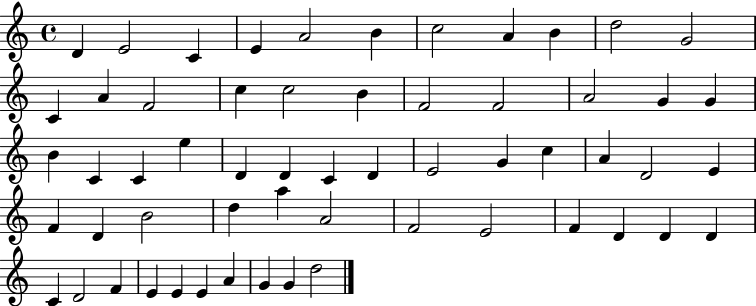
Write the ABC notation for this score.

X:1
T:
M:C
L:1/8
K:C
D2 E4 C2 | E2 A4 B2 | c4 A2 B2 | d4 G4 |
C2 A2 F4 | c2 c4 B2 | F4 F4 | A4 G2 G2 |
B2 C2 C2 e2 | D2 D2 C2 D2 | E4 G2 c2 | A2 D4 E2 |
F2 D2 B4 | d2 a2 A4 | F4 E4 | F2 D2 D2 D2 |
C2 D4 F2 | E2 E2 E2 A2 | G2 G2 d4 |]